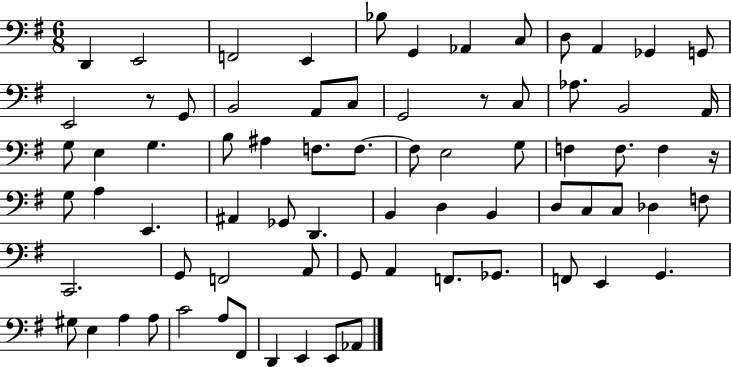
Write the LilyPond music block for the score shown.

{
  \clef bass
  \numericTimeSignature
  \time 6/8
  \key g \major
  d,4 e,2 | f,2 e,4 | bes8 g,4 aes,4 c8 | d8 a,4 ges,4 g,8 | \break e,2 r8 g,8 | b,2 a,8 c8 | g,2 r8 c8 | aes8. b,2 a,16 | \break g8 e4 g4. | b8 ais4 f8. f8.~ | f8 e2 g8 | f4 f8. f4 r16 | \break g8 a4 e,4. | ais,4 ges,8 d,4. | b,4 d4 b,4 | d8 c8 c8 des4 f8 | \break c,2. | g,8 f,2 a,8 | g,8 a,4 f,8. ges,8. | f,8 e,4 g,4. | \break gis8 e4 a4 a8 | c'2 a8 fis,8 | d,4 e,4 e,8 aes,8 | \bar "|."
}